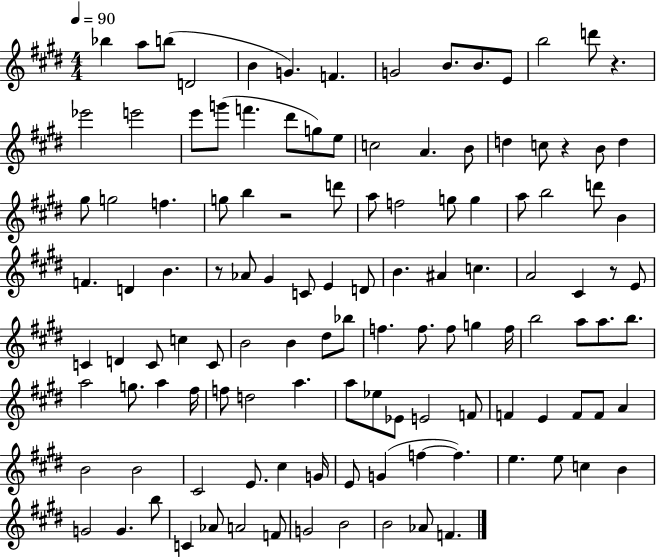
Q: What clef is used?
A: treble